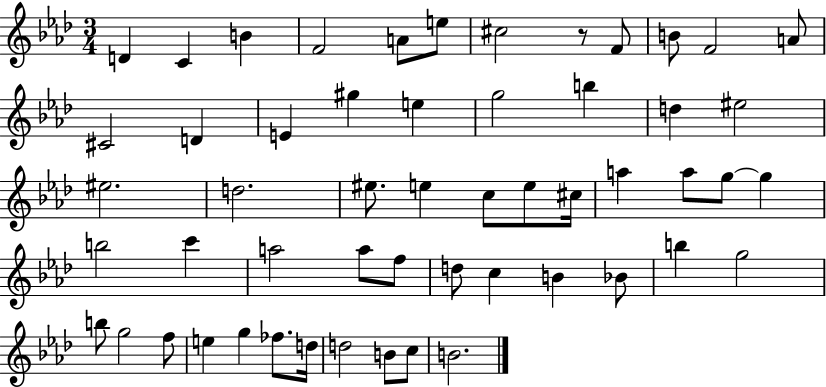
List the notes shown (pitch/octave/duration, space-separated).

D4/q C4/q B4/q F4/h A4/e E5/e C#5/h R/e F4/e B4/e F4/h A4/e C#4/h D4/q E4/q G#5/q E5/q G5/h B5/q D5/q E#5/h E#5/h. D5/h. E#5/e. E5/q C5/e E5/e C#5/s A5/q A5/e G5/e G5/q B5/h C6/q A5/h A5/e F5/e D5/e C5/q B4/q Bb4/e B5/q G5/h B5/e G5/h F5/e E5/q G5/q Fb5/e. D5/s D5/h B4/e C5/e B4/h.